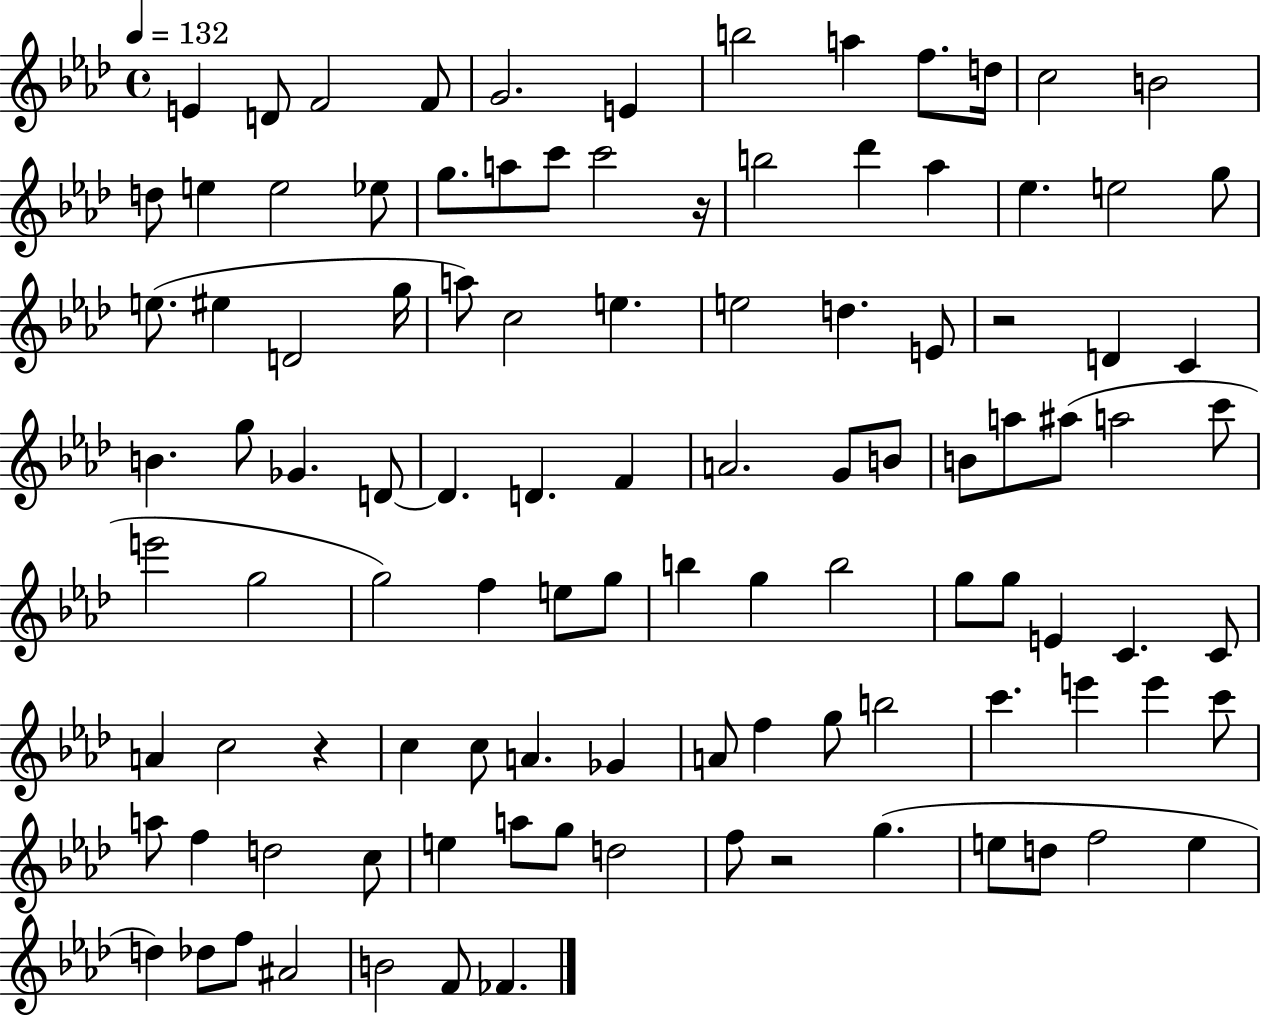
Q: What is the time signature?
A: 4/4